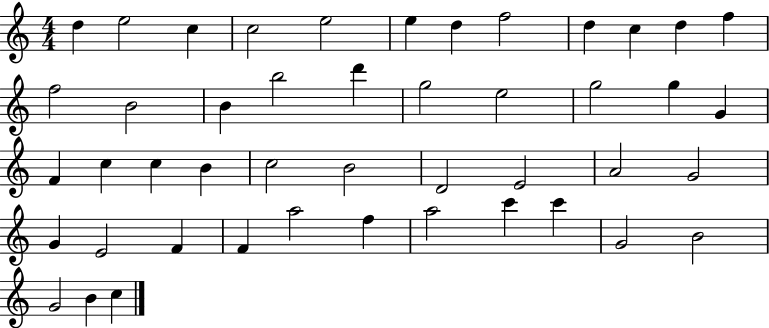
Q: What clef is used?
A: treble